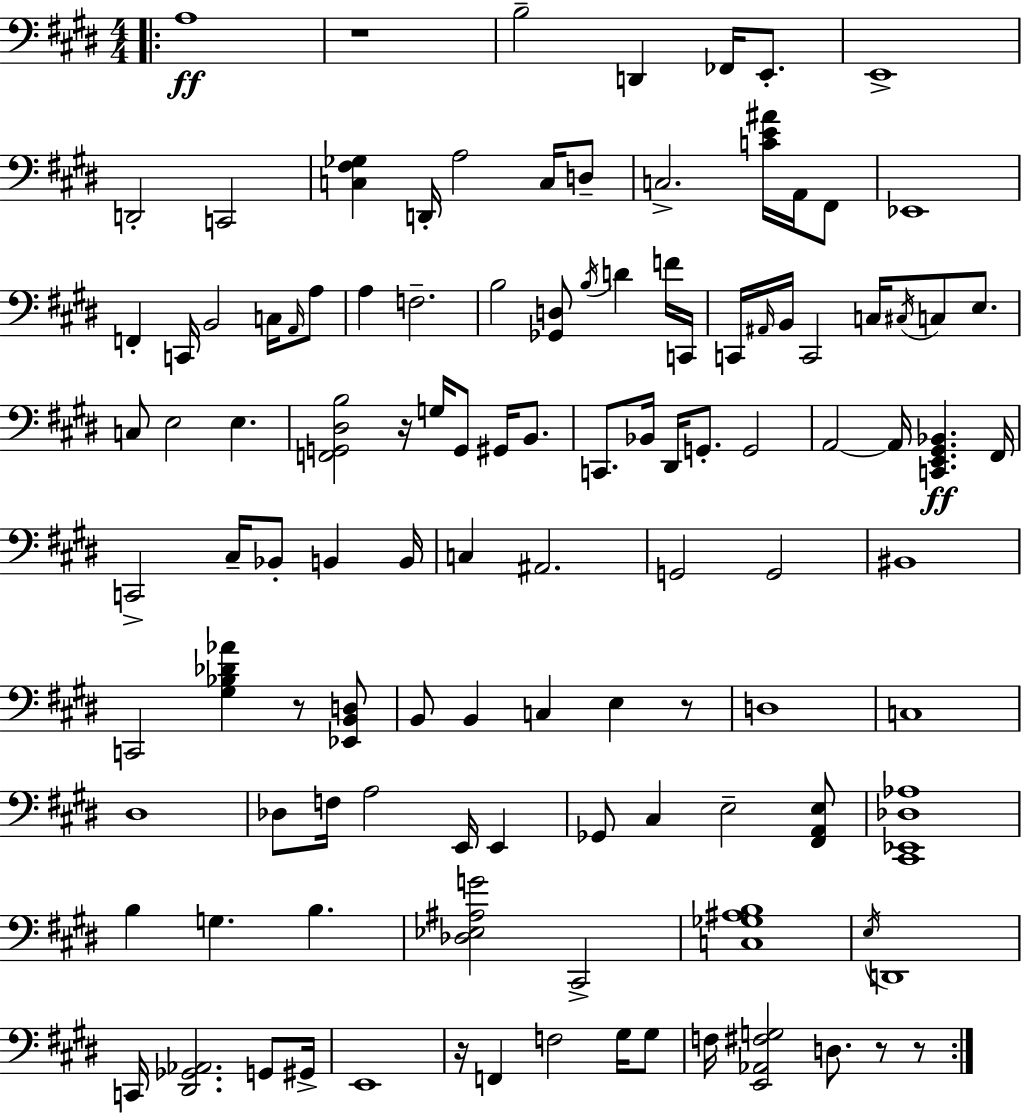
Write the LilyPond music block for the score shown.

{
  \clef bass
  \numericTimeSignature
  \time 4/4
  \key e \major
  \repeat volta 2 { \bar ".|:" a1\ff | r1 | b2-- d,4 fes,16 e,8.-. | e,1-> | \break d,2-. c,2 | <c fis ges>4 d,16-. a2 c16 d8-- | c2.-> <c' e' ais'>16 a,16 fis,8 | ees,1 | \break f,4-. c,16 b,2 c16 \grace { a,16 } a8 | a4 f2.-- | b2 <ges, d>8 \acciaccatura { b16 } d'4 f'16 c,16 | c,16 \grace { ais,16 } b,16 c,2 c16 \acciaccatura { cis16 } c8 e8. | \break c8 e2 e4. | <f, g, dis b>2 r16 g16 g,8 gis,16 b,8. | c,8. bes,16 dis,16 g,8.-. g,2 | a,2~ a,16 <c, e, gis, bes,>4.\ff fis,16 | \break c,2-> cis16-- bes,8-. b,4 b,16 | c4 ais,2. | g,2 g,2 | bis,1 | \break c,2 <gis bes des' aes'>4 r8 <ees, b, d>8 | b,8 b,4 c4 e4 r8 | d1 | c1 | \break dis1 | des8 f16 a2 e,16 e,4 | ges,8 cis4 e2-- <fis, a, e>8 | <cis, ees, des aes>1 | \break b4 g4. b4. | <des ees ais g'>2 cis,2-> | <c ges ais b>1 | \acciaccatura { e16 } d,1 | \break c,16 <dis, ges, aes,>2. g,8 gis,16-> | e,1 | r16 f,4 f2 gis16 gis8 | f16 <e, aes, fis g>2 d8. r8 r8 | \break }
}